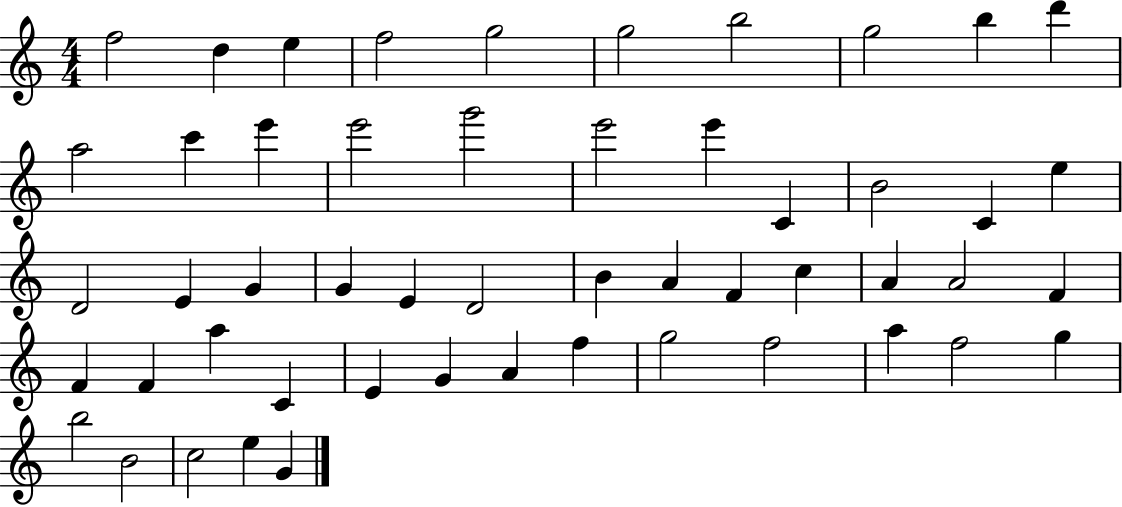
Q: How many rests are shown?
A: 0